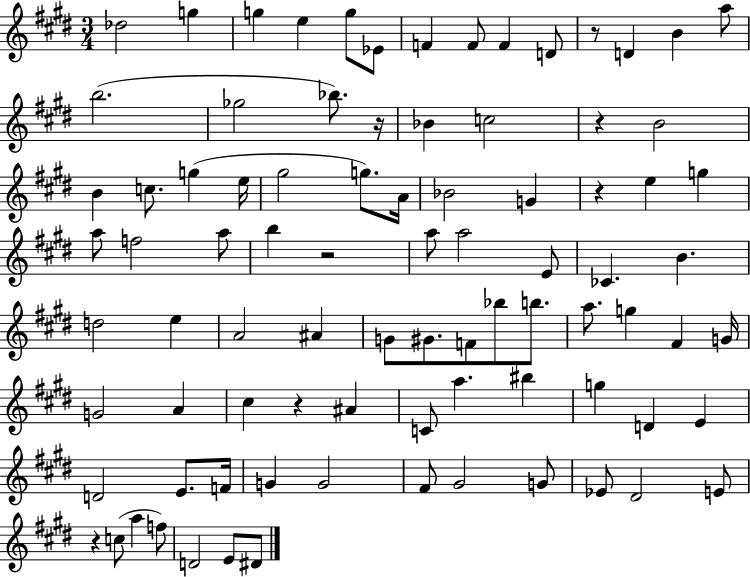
{
  \clef treble
  \numericTimeSignature
  \time 3/4
  \key e \major
  des''2 g''4 | g''4 e''4 g''8 ees'8 | f'4 f'8 f'4 d'8 | r8 d'4 b'4 a''8 | \break b''2.( | ges''2 bes''8.) r16 | bes'4 c''2 | r4 b'2 | \break b'4 c''8. g''4( e''16 | gis''2 g''8.) a'16 | bes'2 g'4 | r4 e''4 g''4 | \break a''8 f''2 a''8 | b''4 r2 | a''8 a''2 e'8 | ces'4. b'4. | \break d''2 e''4 | a'2 ais'4 | g'8 gis'8. f'8 bes''8 b''8. | a''8. g''4 fis'4 g'16 | \break g'2 a'4 | cis''4 r4 ais'4 | c'8 a''4. bis''4 | g''4 d'4 e'4 | \break d'2 e'8. f'16 | g'4 g'2 | fis'8 gis'2 g'8 | ees'8 dis'2 e'8 | \break r4 c''8( a''4 f''8) | d'2 e'8 dis'8 | \bar "|."
}